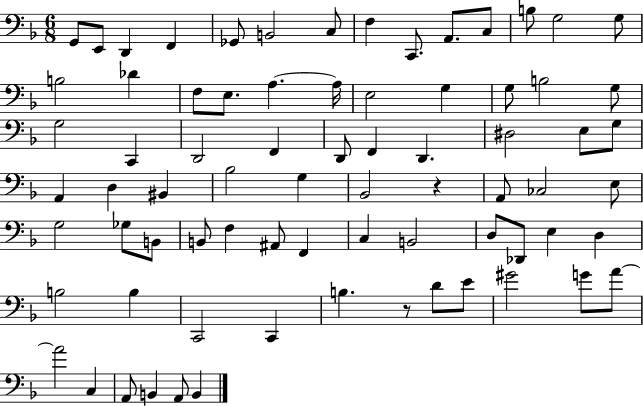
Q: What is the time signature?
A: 6/8